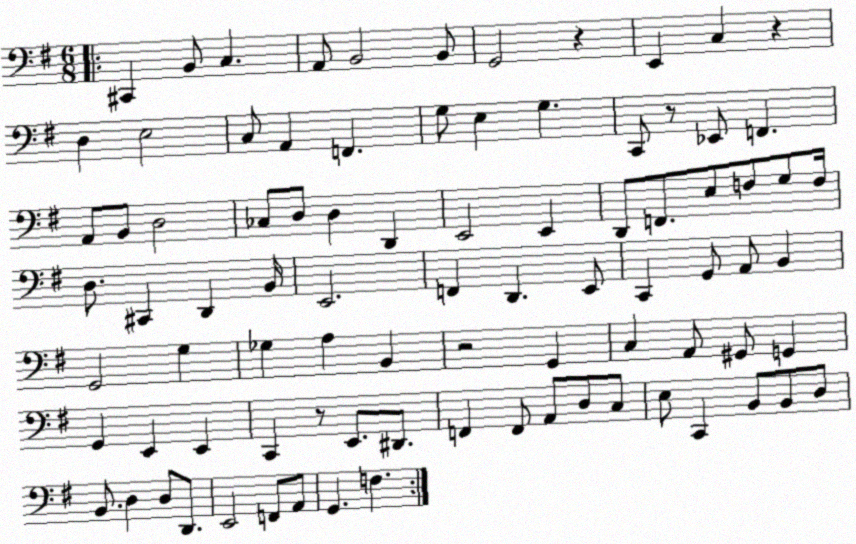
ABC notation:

X:1
T:
M:6/8
L:1/8
K:G clef=bass
|: ^C,,2 B,, =C,3 | A,, B,,4 B,, | G,,4 z2 | E,,2 C,2 z2 |
D,2 E,4 | C, A,,2 =F,,3 | G, E,2 G,3 | C,, z _E,, =F,,3 |
A,, B,, D,4 | _C, D, D,2 D,,2 | E,,4 E,,2 | D,, =F,,3/2 E, =F, G, =F,/2 |
D,3/2 ^C,,2 D,,2 B,,/2 | E,,6 | =F,,2 D,,3 E,, | C,,2 G,, A,, B,,2 |
G,,4 G,2 | _G,2 A,2 B,,2 | z4 G,,2 | C,2 A,, ^G,, =G,,2 |
G,,2 E,,2 E,,2 | C,,2 z E,,3/2 ^D,,3/2 | =F,,2 =F,, A,, D, C, | E, C,,2 B,, B,, D, |
B,,3/2 D,2 D, D,,3/2 | E,,4 =F,, A,, | G,,3 =F,3 :|